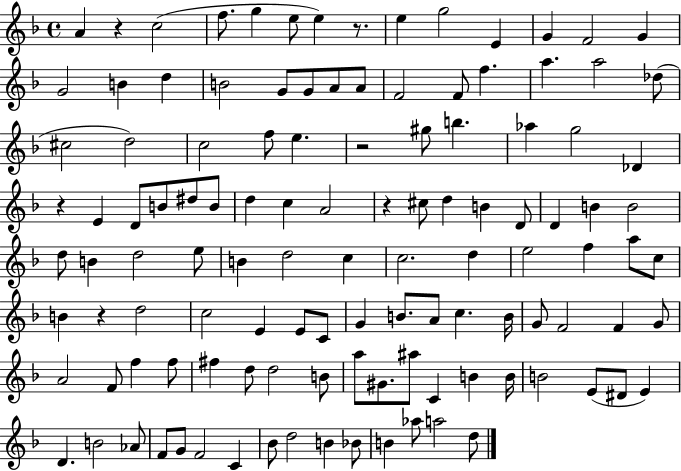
X:1
T:
M:C
L:1/8
K:F
A2 z2 (c4 | f3/2 g2 e e2) z3/2 | e2 g4 E2 | G2 F4 G2 |
G4 =B2 d2 | =B4 G G A A | F4 F f3 | a3 a4 (_d |
^c4 d4) | c4 f e3 | z4 ^g =b3 | _a2 g4 _D2 |
z2 E2 D =B ^d =B | d2 c2 A4 | z2 ^c d2 =B2 D | D2 =B2 =B4 |
d =B2 d4 e | =B2 d4 c2 | c6 d2 | e4 f2 a c |
=B2 z2 d4 | c4 E2 E C | G2 =B3/2 A c3 =B/2 | G F4 F2 G |
A4 F f2 f | ^f2 d d4 =B | a ^G3/2 ^a C2 =B2 =B/2 | =B4 (E ^D E2) |
D3 =B4 _A | F G F4 C2 | B d4 =B2 _B | =B2 _a =a4 d |]